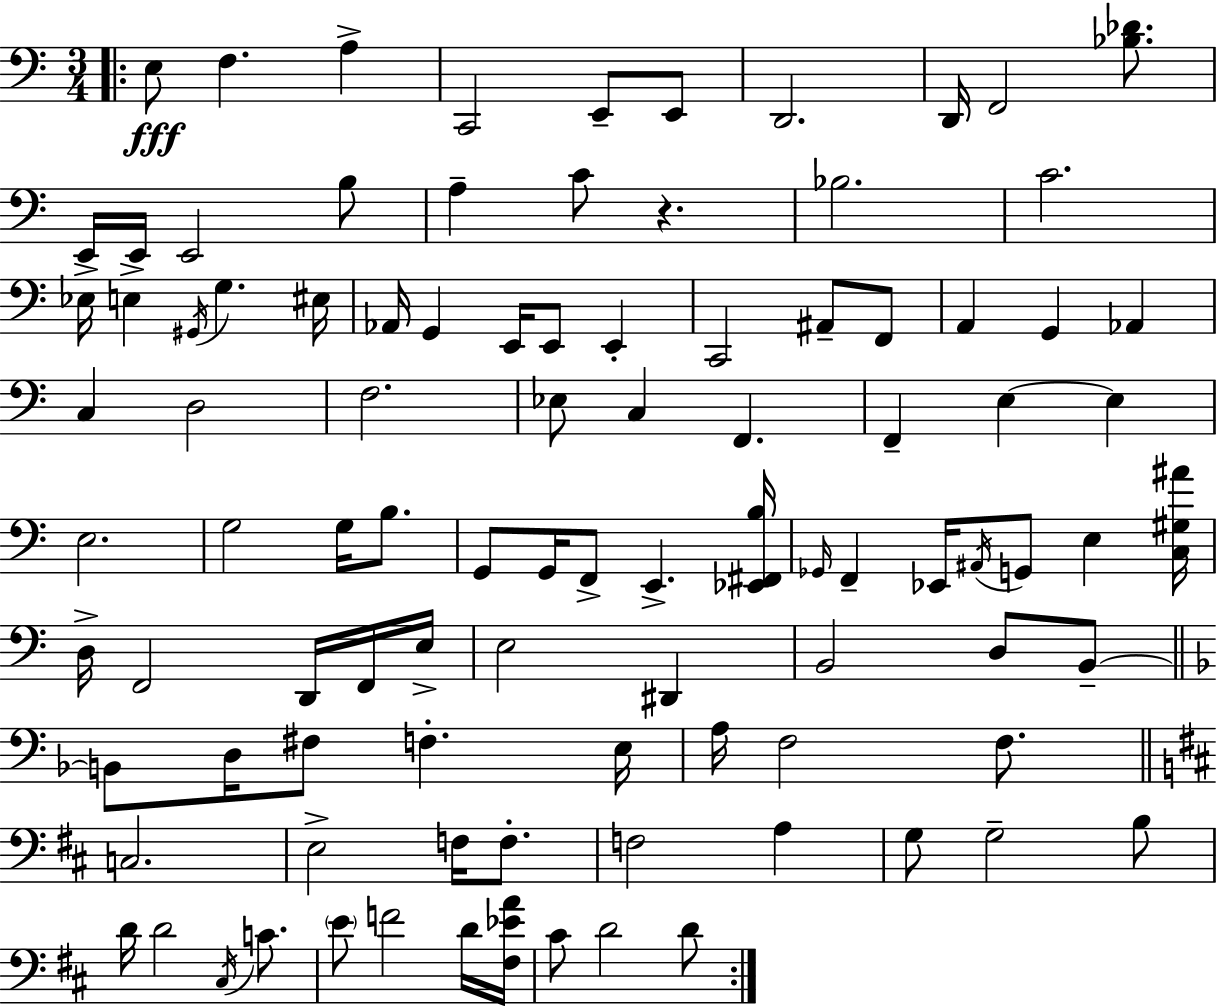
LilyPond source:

{
  \clef bass
  \numericTimeSignature
  \time 3/4
  \key c \major
  \repeat volta 2 { \bar ".|:" e8\fff f4. a4-> | c,2 e,8-- e,8 | d,2. | d,16 f,2 <bes des'>8. | \break e,16 e,16 e,2 b8 | a4-- c'8 r4. | bes2. | c'2. | \break ees16-> e4-> \acciaccatura { gis,16 } g4. eis16 | aes,16 g,4 e,16 e,8 e,4-. | c,2 ais,8-- f,8 | a,4 g,4 aes,4 | \break c4 d2 | f2. | ees8 c4 f,4. | f,4-- e4~ e4 | \break e2. | g2 g16 b8. | g,8 g,16 f,8-> e,4.-> <ees, fis, b>16 | \grace { ges,16 } f,4-- ees,16 \acciaccatura { ais,16 } g,8 e4 <c gis ais'>16 | \break d16-> f,2 d,16 f,16 e16-> | e2 dis,4 | b,2 d8 b,8--~ | \bar "||" \break \key f \major b,8 d16 fis8 f4.-. e16 | a16 f2 f8. | \bar "||" \break \key d \major c2. | e2-> f16 f8.-. | f2 a4 | g8 g2-- b8 | \break d'16 d'2 \acciaccatura { cis16 } c'8. | \parenthesize e'8 f'2 d'16 <fis ees' a'>16 | cis'8 d'2 d'8 | }
}